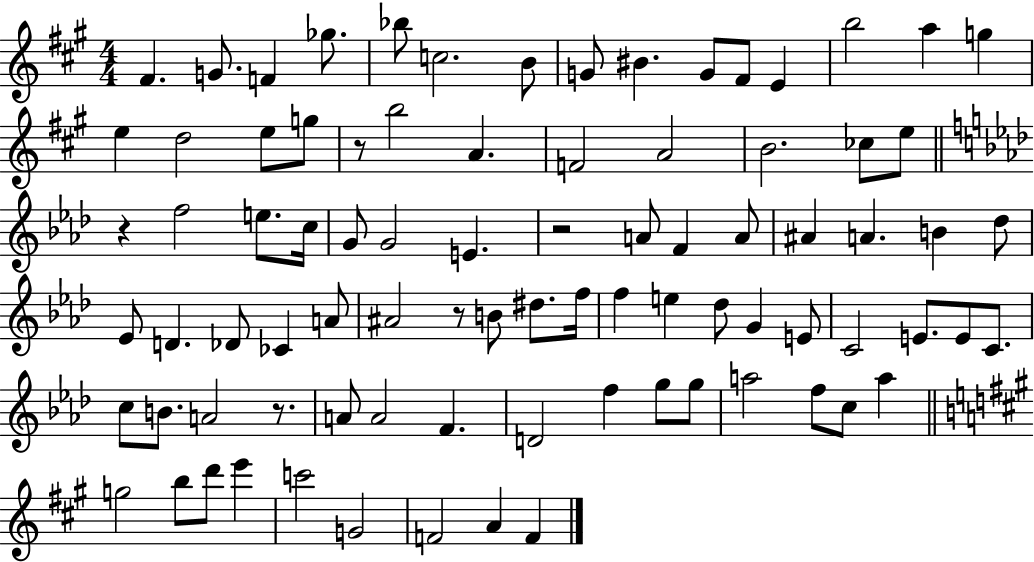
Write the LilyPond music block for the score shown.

{
  \clef treble
  \numericTimeSignature
  \time 4/4
  \key a \major
  fis'4. g'8. f'4 ges''8. | bes''8 c''2. b'8 | g'8 bis'4. g'8 fis'8 e'4 | b''2 a''4 g''4 | \break e''4 d''2 e''8 g''8 | r8 b''2 a'4. | f'2 a'2 | b'2. ces''8 e''8 | \break \bar "||" \break \key aes \major r4 f''2 e''8. c''16 | g'8 g'2 e'4. | r2 a'8 f'4 a'8 | ais'4 a'4. b'4 des''8 | \break ees'8 d'4. des'8 ces'4 a'8 | ais'2 r8 b'8 dis''8. f''16 | f''4 e''4 des''8 g'4 e'8 | c'2 e'8. e'8 c'8. | \break c''8 b'8. a'2 r8. | a'8 a'2 f'4. | d'2 f''4 g''8 g''8 | a''2 f''8 c''8 a''4 | \break \bar "||" \break \key a \major g''2 b''8 d'''8 e'''4 | c'''2 g'2 | f'2 a'4 f'4 | \bar "|."
}